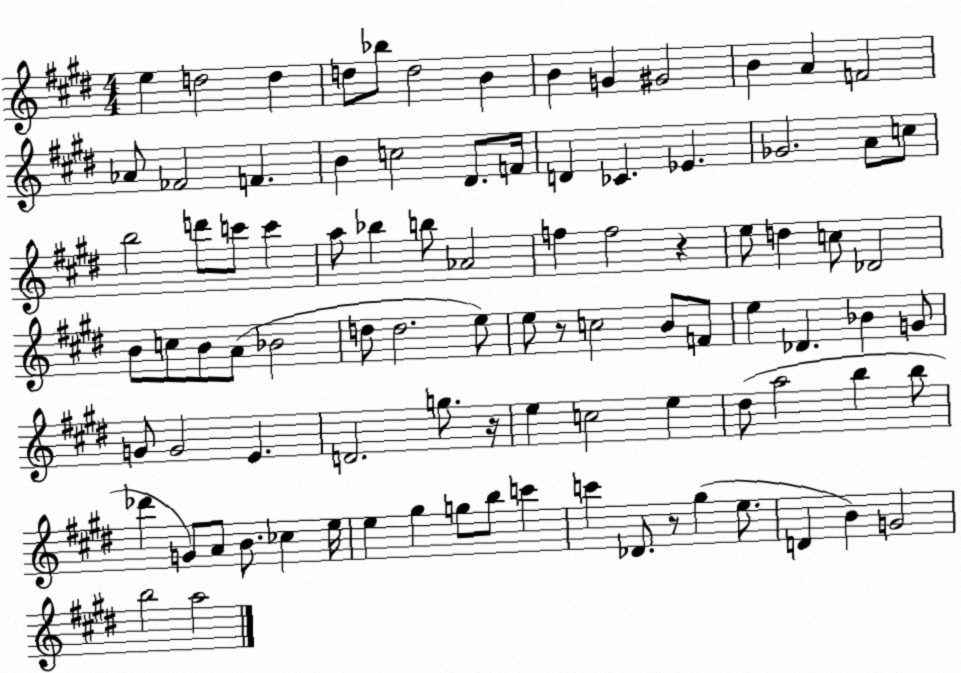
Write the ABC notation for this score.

X:1
T:
M:4/4
L:1/8
K:E
e2 =d4 =d2 | =d _b =d4 =B2 | B2 =G2 ^G4 | B2 A2 =F4 |
_A _F4 =F3 | B2 =c4 D3/2 =F/2 | =D2 _C3 _E3 | _G6 A =c |
b4 =d' =c' =c'2 | a _b2 =b _A4 | =f2 =f4 z2 | e =d2 =c _D4 |
B =c B (A _B4 | =d =d6 e) | e z =c4 B =F | e2 _D3 _B2 =G |
=G =G4 E3 | =D6 =g3/2 z/2 | e2 =c4 e2 | (d a4 b2 b |
_d'2 =G) A B3/2 _c2 e/2 | e2 g2 =g b =c'2 | =c'2 _D3/2 z (g2 e3/2 | =D2 B2) =G4 |
b4 a4 |]